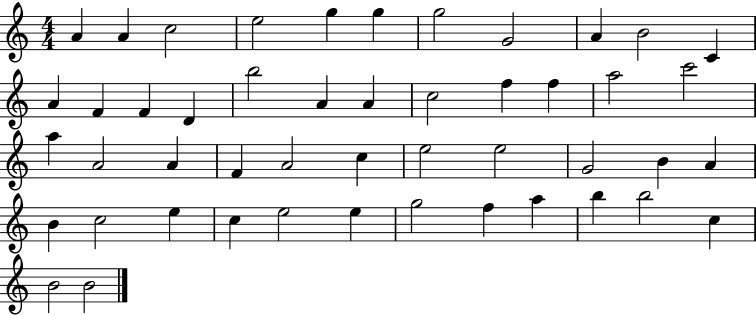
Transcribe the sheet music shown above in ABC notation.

X:1
T:
M:4/4
L:1/8
K:C
A2 A2 c4 | e4 g2 g2 | g4 G4 | A2 B4 C2 |
A2 F2 F2 D2 | b4 A2 A2 | c4 f2 f2 | a4 c'4 |
a2 A4 A2 | F2 A4 c2 | e4 e4 | G4 B2 A2 |
B2 c4 e2 | c2 e4 e2 | g4 f2 a2 | b2 b4 c2 |
B4 B4 |]